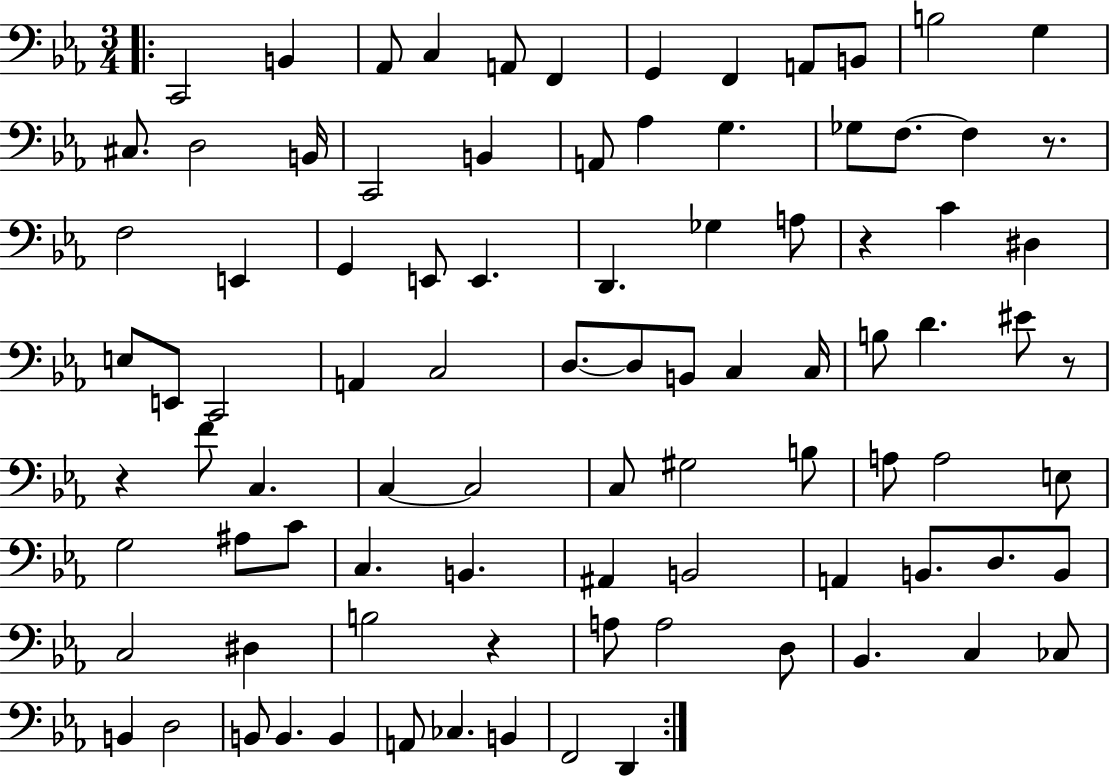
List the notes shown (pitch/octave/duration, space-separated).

C2/h B2/q Ab2/e C3/q A2/e F2/q G2/q F2/q A2/e B2/e B3/h G3/q C#3/e. D3/h B2/s C2/h B2/q A2/e Ab3/q G3/q. Gb3/e F3/e. F3/q R/e. F3/h E2/q G2/q E2/e E2/q. D2/q. Gb3/q A3/e R/q C4/q D#3/q E3/e E2/e C2/h A2/q C3/h D3/e. D3/e B2/e C3/q C3/s B3/e D4/q. E#4/e R/e R/q F4/e C3/q. C3/q C3/h C3/e G#3/h B3/e A3/e A3/h E3/e G3/h A#3/e C4/e C3/q. B2/q. A#2/q B2/h A2/q B2/e. D3/e. B2/e C3/h D#3/q B3/h R/q A3/e A3/h D3/e Bb2/q. C3/q Cb3/e B2/q D3/h B2/e B2/q. B2/q A2/e Cb3/q. B2/q F2/h D2/q